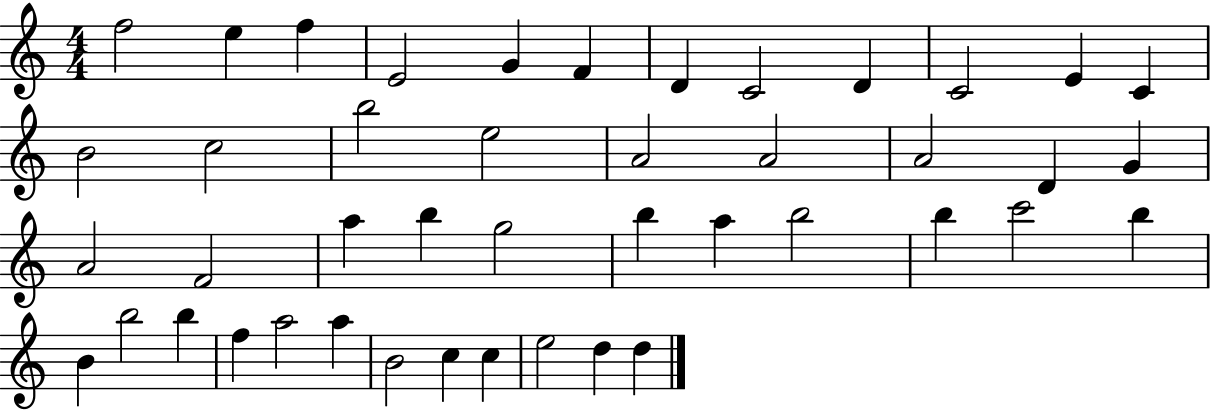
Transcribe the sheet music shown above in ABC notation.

X:1
T:
M:4/4
L:1/8
K:C
f4 e2 f2 | E4 G2 F2 | D2 C4 D2 | C4 E2 C2 |
B4 c4 | b4 e4 | A4 A4 | A4 D2 G2 |
A4 F4 | a2 b2 g4 | b2 a2 b4 | b2 c'4 b2 |
B2 b4 b2 | f2 a4 a2 | B4 c2 c2 | e4 d2 d2 |]